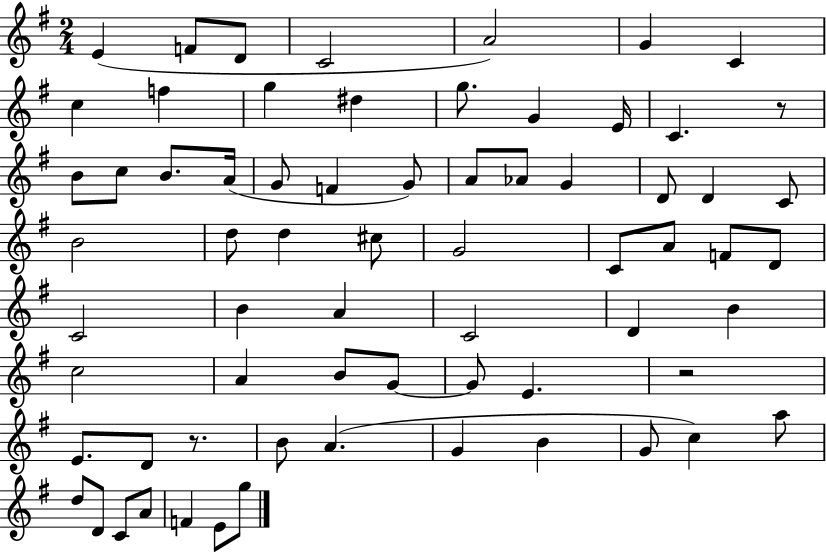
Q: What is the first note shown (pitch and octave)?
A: E4